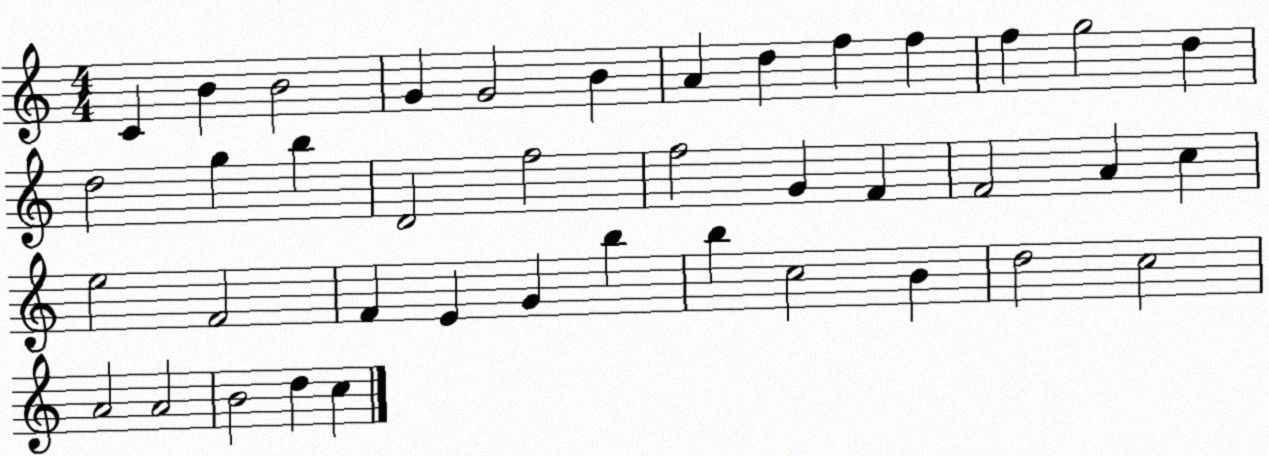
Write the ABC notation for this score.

X:1
T:
M:4/4
L:1/8
K:C
C2 B2 B4 | G2 G4 B2 | A2 d2 f2 f2 | f2 g4 d2 |
d4 g2 b2 | D4 f4 | f4 G2 F2 | F4 A2 c2 |
e4 F4 | F2 E2 G2 b2 | b2 c4 B2 | d4 c4 |
A4 A4 | B4 d2 c2 |]